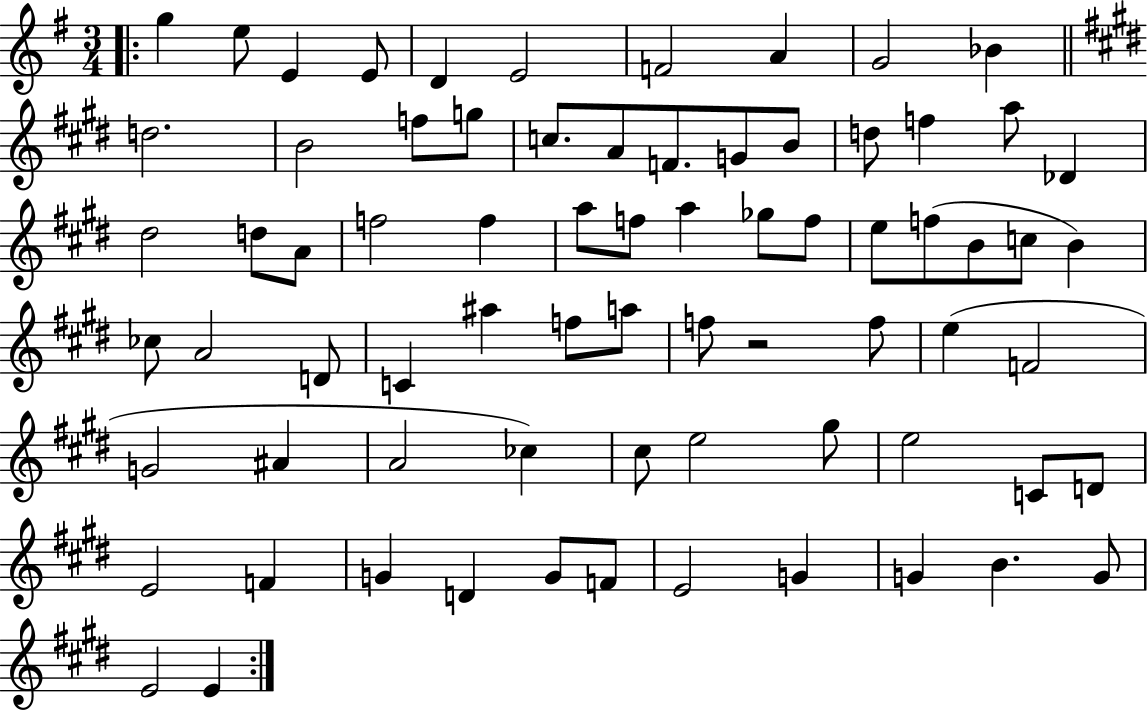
X:1
T:
M:3/4
L:1/8
K:G
|: g2 e E2 E | D2 E4 | =F4 A2 | G4 _B2 ||
K:E
=d6 | B4 =f =g | =c3/2 A =F3/2 =G B | =d =f2 a _D2 |
d4 =d A | =f4 =f2 | a =f a2 _g =f | e (=f B =c B2) |
_c A4 =D | =C2 ^a2 =f =a | =f z4 =f | (e2 =F4 |
=G4 ^A2 | A4 _c2) | c e4 g | e4 =C =D |
E4 =F2 | =G2 =D2 =G =F | E4 =G2 | =G2 B3 =G |
E4 E2 :|